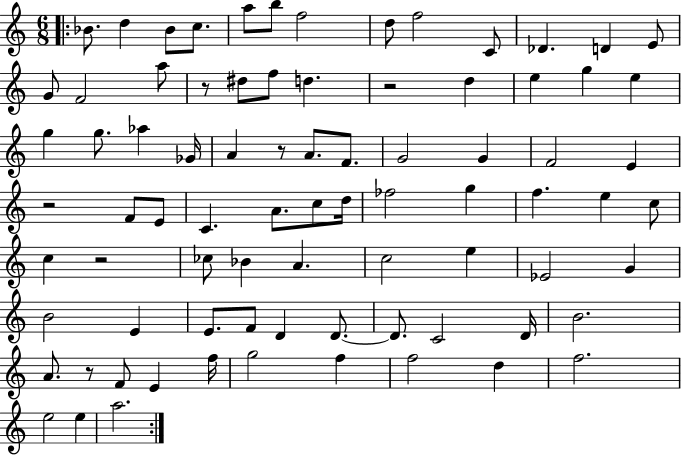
Bb4/e. D5/q Bb4/e C5/e. A5/e B5/e F5/h D5/e F5/h C4/e Db4/q. D4/q E4/e G4/e F4/h A5/e R/e D#5/e F5/e D5/q. R/h D5/q E5/q G5/q E5/q G5/q G5/e. Ab5/q Gb4/s A4/q R/e A4/e. F4/e. G4/h G4/q F4/h E4/q R/h F4/e E4/e C4/q. A4/e. C5/e D5/s Fb5/h G5/q F5/q. E5/q C5/e C5/q R/h Cb5/e Bb4/q A4/q. C5/h E5/q Eb4/h G4/q B4/h E4/q E4/e. F4/e D4/q D4/e. D4/e. C4/h D4/s B4/h. A4/e. R/e F4/e E4/q F5/s G5/h F5/q F5/h D5/q F5/h. E5/h E5/q A5/h.